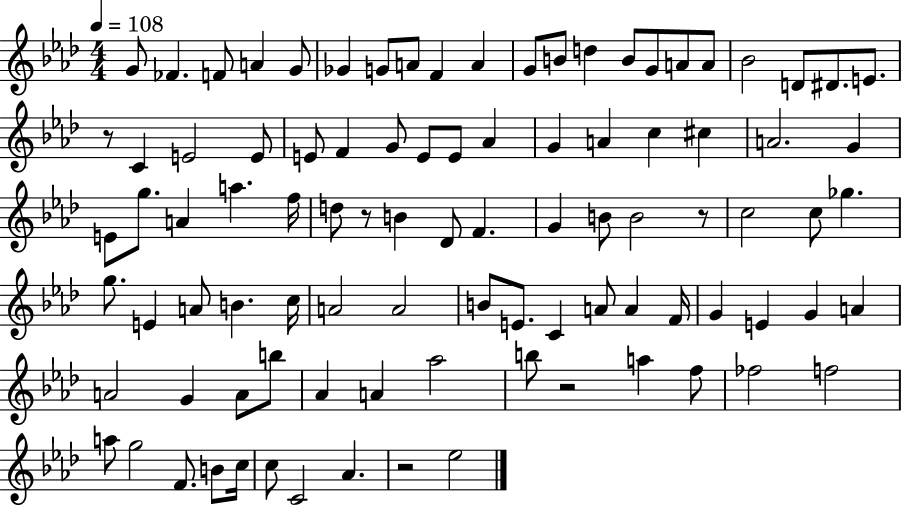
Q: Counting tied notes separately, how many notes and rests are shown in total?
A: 94